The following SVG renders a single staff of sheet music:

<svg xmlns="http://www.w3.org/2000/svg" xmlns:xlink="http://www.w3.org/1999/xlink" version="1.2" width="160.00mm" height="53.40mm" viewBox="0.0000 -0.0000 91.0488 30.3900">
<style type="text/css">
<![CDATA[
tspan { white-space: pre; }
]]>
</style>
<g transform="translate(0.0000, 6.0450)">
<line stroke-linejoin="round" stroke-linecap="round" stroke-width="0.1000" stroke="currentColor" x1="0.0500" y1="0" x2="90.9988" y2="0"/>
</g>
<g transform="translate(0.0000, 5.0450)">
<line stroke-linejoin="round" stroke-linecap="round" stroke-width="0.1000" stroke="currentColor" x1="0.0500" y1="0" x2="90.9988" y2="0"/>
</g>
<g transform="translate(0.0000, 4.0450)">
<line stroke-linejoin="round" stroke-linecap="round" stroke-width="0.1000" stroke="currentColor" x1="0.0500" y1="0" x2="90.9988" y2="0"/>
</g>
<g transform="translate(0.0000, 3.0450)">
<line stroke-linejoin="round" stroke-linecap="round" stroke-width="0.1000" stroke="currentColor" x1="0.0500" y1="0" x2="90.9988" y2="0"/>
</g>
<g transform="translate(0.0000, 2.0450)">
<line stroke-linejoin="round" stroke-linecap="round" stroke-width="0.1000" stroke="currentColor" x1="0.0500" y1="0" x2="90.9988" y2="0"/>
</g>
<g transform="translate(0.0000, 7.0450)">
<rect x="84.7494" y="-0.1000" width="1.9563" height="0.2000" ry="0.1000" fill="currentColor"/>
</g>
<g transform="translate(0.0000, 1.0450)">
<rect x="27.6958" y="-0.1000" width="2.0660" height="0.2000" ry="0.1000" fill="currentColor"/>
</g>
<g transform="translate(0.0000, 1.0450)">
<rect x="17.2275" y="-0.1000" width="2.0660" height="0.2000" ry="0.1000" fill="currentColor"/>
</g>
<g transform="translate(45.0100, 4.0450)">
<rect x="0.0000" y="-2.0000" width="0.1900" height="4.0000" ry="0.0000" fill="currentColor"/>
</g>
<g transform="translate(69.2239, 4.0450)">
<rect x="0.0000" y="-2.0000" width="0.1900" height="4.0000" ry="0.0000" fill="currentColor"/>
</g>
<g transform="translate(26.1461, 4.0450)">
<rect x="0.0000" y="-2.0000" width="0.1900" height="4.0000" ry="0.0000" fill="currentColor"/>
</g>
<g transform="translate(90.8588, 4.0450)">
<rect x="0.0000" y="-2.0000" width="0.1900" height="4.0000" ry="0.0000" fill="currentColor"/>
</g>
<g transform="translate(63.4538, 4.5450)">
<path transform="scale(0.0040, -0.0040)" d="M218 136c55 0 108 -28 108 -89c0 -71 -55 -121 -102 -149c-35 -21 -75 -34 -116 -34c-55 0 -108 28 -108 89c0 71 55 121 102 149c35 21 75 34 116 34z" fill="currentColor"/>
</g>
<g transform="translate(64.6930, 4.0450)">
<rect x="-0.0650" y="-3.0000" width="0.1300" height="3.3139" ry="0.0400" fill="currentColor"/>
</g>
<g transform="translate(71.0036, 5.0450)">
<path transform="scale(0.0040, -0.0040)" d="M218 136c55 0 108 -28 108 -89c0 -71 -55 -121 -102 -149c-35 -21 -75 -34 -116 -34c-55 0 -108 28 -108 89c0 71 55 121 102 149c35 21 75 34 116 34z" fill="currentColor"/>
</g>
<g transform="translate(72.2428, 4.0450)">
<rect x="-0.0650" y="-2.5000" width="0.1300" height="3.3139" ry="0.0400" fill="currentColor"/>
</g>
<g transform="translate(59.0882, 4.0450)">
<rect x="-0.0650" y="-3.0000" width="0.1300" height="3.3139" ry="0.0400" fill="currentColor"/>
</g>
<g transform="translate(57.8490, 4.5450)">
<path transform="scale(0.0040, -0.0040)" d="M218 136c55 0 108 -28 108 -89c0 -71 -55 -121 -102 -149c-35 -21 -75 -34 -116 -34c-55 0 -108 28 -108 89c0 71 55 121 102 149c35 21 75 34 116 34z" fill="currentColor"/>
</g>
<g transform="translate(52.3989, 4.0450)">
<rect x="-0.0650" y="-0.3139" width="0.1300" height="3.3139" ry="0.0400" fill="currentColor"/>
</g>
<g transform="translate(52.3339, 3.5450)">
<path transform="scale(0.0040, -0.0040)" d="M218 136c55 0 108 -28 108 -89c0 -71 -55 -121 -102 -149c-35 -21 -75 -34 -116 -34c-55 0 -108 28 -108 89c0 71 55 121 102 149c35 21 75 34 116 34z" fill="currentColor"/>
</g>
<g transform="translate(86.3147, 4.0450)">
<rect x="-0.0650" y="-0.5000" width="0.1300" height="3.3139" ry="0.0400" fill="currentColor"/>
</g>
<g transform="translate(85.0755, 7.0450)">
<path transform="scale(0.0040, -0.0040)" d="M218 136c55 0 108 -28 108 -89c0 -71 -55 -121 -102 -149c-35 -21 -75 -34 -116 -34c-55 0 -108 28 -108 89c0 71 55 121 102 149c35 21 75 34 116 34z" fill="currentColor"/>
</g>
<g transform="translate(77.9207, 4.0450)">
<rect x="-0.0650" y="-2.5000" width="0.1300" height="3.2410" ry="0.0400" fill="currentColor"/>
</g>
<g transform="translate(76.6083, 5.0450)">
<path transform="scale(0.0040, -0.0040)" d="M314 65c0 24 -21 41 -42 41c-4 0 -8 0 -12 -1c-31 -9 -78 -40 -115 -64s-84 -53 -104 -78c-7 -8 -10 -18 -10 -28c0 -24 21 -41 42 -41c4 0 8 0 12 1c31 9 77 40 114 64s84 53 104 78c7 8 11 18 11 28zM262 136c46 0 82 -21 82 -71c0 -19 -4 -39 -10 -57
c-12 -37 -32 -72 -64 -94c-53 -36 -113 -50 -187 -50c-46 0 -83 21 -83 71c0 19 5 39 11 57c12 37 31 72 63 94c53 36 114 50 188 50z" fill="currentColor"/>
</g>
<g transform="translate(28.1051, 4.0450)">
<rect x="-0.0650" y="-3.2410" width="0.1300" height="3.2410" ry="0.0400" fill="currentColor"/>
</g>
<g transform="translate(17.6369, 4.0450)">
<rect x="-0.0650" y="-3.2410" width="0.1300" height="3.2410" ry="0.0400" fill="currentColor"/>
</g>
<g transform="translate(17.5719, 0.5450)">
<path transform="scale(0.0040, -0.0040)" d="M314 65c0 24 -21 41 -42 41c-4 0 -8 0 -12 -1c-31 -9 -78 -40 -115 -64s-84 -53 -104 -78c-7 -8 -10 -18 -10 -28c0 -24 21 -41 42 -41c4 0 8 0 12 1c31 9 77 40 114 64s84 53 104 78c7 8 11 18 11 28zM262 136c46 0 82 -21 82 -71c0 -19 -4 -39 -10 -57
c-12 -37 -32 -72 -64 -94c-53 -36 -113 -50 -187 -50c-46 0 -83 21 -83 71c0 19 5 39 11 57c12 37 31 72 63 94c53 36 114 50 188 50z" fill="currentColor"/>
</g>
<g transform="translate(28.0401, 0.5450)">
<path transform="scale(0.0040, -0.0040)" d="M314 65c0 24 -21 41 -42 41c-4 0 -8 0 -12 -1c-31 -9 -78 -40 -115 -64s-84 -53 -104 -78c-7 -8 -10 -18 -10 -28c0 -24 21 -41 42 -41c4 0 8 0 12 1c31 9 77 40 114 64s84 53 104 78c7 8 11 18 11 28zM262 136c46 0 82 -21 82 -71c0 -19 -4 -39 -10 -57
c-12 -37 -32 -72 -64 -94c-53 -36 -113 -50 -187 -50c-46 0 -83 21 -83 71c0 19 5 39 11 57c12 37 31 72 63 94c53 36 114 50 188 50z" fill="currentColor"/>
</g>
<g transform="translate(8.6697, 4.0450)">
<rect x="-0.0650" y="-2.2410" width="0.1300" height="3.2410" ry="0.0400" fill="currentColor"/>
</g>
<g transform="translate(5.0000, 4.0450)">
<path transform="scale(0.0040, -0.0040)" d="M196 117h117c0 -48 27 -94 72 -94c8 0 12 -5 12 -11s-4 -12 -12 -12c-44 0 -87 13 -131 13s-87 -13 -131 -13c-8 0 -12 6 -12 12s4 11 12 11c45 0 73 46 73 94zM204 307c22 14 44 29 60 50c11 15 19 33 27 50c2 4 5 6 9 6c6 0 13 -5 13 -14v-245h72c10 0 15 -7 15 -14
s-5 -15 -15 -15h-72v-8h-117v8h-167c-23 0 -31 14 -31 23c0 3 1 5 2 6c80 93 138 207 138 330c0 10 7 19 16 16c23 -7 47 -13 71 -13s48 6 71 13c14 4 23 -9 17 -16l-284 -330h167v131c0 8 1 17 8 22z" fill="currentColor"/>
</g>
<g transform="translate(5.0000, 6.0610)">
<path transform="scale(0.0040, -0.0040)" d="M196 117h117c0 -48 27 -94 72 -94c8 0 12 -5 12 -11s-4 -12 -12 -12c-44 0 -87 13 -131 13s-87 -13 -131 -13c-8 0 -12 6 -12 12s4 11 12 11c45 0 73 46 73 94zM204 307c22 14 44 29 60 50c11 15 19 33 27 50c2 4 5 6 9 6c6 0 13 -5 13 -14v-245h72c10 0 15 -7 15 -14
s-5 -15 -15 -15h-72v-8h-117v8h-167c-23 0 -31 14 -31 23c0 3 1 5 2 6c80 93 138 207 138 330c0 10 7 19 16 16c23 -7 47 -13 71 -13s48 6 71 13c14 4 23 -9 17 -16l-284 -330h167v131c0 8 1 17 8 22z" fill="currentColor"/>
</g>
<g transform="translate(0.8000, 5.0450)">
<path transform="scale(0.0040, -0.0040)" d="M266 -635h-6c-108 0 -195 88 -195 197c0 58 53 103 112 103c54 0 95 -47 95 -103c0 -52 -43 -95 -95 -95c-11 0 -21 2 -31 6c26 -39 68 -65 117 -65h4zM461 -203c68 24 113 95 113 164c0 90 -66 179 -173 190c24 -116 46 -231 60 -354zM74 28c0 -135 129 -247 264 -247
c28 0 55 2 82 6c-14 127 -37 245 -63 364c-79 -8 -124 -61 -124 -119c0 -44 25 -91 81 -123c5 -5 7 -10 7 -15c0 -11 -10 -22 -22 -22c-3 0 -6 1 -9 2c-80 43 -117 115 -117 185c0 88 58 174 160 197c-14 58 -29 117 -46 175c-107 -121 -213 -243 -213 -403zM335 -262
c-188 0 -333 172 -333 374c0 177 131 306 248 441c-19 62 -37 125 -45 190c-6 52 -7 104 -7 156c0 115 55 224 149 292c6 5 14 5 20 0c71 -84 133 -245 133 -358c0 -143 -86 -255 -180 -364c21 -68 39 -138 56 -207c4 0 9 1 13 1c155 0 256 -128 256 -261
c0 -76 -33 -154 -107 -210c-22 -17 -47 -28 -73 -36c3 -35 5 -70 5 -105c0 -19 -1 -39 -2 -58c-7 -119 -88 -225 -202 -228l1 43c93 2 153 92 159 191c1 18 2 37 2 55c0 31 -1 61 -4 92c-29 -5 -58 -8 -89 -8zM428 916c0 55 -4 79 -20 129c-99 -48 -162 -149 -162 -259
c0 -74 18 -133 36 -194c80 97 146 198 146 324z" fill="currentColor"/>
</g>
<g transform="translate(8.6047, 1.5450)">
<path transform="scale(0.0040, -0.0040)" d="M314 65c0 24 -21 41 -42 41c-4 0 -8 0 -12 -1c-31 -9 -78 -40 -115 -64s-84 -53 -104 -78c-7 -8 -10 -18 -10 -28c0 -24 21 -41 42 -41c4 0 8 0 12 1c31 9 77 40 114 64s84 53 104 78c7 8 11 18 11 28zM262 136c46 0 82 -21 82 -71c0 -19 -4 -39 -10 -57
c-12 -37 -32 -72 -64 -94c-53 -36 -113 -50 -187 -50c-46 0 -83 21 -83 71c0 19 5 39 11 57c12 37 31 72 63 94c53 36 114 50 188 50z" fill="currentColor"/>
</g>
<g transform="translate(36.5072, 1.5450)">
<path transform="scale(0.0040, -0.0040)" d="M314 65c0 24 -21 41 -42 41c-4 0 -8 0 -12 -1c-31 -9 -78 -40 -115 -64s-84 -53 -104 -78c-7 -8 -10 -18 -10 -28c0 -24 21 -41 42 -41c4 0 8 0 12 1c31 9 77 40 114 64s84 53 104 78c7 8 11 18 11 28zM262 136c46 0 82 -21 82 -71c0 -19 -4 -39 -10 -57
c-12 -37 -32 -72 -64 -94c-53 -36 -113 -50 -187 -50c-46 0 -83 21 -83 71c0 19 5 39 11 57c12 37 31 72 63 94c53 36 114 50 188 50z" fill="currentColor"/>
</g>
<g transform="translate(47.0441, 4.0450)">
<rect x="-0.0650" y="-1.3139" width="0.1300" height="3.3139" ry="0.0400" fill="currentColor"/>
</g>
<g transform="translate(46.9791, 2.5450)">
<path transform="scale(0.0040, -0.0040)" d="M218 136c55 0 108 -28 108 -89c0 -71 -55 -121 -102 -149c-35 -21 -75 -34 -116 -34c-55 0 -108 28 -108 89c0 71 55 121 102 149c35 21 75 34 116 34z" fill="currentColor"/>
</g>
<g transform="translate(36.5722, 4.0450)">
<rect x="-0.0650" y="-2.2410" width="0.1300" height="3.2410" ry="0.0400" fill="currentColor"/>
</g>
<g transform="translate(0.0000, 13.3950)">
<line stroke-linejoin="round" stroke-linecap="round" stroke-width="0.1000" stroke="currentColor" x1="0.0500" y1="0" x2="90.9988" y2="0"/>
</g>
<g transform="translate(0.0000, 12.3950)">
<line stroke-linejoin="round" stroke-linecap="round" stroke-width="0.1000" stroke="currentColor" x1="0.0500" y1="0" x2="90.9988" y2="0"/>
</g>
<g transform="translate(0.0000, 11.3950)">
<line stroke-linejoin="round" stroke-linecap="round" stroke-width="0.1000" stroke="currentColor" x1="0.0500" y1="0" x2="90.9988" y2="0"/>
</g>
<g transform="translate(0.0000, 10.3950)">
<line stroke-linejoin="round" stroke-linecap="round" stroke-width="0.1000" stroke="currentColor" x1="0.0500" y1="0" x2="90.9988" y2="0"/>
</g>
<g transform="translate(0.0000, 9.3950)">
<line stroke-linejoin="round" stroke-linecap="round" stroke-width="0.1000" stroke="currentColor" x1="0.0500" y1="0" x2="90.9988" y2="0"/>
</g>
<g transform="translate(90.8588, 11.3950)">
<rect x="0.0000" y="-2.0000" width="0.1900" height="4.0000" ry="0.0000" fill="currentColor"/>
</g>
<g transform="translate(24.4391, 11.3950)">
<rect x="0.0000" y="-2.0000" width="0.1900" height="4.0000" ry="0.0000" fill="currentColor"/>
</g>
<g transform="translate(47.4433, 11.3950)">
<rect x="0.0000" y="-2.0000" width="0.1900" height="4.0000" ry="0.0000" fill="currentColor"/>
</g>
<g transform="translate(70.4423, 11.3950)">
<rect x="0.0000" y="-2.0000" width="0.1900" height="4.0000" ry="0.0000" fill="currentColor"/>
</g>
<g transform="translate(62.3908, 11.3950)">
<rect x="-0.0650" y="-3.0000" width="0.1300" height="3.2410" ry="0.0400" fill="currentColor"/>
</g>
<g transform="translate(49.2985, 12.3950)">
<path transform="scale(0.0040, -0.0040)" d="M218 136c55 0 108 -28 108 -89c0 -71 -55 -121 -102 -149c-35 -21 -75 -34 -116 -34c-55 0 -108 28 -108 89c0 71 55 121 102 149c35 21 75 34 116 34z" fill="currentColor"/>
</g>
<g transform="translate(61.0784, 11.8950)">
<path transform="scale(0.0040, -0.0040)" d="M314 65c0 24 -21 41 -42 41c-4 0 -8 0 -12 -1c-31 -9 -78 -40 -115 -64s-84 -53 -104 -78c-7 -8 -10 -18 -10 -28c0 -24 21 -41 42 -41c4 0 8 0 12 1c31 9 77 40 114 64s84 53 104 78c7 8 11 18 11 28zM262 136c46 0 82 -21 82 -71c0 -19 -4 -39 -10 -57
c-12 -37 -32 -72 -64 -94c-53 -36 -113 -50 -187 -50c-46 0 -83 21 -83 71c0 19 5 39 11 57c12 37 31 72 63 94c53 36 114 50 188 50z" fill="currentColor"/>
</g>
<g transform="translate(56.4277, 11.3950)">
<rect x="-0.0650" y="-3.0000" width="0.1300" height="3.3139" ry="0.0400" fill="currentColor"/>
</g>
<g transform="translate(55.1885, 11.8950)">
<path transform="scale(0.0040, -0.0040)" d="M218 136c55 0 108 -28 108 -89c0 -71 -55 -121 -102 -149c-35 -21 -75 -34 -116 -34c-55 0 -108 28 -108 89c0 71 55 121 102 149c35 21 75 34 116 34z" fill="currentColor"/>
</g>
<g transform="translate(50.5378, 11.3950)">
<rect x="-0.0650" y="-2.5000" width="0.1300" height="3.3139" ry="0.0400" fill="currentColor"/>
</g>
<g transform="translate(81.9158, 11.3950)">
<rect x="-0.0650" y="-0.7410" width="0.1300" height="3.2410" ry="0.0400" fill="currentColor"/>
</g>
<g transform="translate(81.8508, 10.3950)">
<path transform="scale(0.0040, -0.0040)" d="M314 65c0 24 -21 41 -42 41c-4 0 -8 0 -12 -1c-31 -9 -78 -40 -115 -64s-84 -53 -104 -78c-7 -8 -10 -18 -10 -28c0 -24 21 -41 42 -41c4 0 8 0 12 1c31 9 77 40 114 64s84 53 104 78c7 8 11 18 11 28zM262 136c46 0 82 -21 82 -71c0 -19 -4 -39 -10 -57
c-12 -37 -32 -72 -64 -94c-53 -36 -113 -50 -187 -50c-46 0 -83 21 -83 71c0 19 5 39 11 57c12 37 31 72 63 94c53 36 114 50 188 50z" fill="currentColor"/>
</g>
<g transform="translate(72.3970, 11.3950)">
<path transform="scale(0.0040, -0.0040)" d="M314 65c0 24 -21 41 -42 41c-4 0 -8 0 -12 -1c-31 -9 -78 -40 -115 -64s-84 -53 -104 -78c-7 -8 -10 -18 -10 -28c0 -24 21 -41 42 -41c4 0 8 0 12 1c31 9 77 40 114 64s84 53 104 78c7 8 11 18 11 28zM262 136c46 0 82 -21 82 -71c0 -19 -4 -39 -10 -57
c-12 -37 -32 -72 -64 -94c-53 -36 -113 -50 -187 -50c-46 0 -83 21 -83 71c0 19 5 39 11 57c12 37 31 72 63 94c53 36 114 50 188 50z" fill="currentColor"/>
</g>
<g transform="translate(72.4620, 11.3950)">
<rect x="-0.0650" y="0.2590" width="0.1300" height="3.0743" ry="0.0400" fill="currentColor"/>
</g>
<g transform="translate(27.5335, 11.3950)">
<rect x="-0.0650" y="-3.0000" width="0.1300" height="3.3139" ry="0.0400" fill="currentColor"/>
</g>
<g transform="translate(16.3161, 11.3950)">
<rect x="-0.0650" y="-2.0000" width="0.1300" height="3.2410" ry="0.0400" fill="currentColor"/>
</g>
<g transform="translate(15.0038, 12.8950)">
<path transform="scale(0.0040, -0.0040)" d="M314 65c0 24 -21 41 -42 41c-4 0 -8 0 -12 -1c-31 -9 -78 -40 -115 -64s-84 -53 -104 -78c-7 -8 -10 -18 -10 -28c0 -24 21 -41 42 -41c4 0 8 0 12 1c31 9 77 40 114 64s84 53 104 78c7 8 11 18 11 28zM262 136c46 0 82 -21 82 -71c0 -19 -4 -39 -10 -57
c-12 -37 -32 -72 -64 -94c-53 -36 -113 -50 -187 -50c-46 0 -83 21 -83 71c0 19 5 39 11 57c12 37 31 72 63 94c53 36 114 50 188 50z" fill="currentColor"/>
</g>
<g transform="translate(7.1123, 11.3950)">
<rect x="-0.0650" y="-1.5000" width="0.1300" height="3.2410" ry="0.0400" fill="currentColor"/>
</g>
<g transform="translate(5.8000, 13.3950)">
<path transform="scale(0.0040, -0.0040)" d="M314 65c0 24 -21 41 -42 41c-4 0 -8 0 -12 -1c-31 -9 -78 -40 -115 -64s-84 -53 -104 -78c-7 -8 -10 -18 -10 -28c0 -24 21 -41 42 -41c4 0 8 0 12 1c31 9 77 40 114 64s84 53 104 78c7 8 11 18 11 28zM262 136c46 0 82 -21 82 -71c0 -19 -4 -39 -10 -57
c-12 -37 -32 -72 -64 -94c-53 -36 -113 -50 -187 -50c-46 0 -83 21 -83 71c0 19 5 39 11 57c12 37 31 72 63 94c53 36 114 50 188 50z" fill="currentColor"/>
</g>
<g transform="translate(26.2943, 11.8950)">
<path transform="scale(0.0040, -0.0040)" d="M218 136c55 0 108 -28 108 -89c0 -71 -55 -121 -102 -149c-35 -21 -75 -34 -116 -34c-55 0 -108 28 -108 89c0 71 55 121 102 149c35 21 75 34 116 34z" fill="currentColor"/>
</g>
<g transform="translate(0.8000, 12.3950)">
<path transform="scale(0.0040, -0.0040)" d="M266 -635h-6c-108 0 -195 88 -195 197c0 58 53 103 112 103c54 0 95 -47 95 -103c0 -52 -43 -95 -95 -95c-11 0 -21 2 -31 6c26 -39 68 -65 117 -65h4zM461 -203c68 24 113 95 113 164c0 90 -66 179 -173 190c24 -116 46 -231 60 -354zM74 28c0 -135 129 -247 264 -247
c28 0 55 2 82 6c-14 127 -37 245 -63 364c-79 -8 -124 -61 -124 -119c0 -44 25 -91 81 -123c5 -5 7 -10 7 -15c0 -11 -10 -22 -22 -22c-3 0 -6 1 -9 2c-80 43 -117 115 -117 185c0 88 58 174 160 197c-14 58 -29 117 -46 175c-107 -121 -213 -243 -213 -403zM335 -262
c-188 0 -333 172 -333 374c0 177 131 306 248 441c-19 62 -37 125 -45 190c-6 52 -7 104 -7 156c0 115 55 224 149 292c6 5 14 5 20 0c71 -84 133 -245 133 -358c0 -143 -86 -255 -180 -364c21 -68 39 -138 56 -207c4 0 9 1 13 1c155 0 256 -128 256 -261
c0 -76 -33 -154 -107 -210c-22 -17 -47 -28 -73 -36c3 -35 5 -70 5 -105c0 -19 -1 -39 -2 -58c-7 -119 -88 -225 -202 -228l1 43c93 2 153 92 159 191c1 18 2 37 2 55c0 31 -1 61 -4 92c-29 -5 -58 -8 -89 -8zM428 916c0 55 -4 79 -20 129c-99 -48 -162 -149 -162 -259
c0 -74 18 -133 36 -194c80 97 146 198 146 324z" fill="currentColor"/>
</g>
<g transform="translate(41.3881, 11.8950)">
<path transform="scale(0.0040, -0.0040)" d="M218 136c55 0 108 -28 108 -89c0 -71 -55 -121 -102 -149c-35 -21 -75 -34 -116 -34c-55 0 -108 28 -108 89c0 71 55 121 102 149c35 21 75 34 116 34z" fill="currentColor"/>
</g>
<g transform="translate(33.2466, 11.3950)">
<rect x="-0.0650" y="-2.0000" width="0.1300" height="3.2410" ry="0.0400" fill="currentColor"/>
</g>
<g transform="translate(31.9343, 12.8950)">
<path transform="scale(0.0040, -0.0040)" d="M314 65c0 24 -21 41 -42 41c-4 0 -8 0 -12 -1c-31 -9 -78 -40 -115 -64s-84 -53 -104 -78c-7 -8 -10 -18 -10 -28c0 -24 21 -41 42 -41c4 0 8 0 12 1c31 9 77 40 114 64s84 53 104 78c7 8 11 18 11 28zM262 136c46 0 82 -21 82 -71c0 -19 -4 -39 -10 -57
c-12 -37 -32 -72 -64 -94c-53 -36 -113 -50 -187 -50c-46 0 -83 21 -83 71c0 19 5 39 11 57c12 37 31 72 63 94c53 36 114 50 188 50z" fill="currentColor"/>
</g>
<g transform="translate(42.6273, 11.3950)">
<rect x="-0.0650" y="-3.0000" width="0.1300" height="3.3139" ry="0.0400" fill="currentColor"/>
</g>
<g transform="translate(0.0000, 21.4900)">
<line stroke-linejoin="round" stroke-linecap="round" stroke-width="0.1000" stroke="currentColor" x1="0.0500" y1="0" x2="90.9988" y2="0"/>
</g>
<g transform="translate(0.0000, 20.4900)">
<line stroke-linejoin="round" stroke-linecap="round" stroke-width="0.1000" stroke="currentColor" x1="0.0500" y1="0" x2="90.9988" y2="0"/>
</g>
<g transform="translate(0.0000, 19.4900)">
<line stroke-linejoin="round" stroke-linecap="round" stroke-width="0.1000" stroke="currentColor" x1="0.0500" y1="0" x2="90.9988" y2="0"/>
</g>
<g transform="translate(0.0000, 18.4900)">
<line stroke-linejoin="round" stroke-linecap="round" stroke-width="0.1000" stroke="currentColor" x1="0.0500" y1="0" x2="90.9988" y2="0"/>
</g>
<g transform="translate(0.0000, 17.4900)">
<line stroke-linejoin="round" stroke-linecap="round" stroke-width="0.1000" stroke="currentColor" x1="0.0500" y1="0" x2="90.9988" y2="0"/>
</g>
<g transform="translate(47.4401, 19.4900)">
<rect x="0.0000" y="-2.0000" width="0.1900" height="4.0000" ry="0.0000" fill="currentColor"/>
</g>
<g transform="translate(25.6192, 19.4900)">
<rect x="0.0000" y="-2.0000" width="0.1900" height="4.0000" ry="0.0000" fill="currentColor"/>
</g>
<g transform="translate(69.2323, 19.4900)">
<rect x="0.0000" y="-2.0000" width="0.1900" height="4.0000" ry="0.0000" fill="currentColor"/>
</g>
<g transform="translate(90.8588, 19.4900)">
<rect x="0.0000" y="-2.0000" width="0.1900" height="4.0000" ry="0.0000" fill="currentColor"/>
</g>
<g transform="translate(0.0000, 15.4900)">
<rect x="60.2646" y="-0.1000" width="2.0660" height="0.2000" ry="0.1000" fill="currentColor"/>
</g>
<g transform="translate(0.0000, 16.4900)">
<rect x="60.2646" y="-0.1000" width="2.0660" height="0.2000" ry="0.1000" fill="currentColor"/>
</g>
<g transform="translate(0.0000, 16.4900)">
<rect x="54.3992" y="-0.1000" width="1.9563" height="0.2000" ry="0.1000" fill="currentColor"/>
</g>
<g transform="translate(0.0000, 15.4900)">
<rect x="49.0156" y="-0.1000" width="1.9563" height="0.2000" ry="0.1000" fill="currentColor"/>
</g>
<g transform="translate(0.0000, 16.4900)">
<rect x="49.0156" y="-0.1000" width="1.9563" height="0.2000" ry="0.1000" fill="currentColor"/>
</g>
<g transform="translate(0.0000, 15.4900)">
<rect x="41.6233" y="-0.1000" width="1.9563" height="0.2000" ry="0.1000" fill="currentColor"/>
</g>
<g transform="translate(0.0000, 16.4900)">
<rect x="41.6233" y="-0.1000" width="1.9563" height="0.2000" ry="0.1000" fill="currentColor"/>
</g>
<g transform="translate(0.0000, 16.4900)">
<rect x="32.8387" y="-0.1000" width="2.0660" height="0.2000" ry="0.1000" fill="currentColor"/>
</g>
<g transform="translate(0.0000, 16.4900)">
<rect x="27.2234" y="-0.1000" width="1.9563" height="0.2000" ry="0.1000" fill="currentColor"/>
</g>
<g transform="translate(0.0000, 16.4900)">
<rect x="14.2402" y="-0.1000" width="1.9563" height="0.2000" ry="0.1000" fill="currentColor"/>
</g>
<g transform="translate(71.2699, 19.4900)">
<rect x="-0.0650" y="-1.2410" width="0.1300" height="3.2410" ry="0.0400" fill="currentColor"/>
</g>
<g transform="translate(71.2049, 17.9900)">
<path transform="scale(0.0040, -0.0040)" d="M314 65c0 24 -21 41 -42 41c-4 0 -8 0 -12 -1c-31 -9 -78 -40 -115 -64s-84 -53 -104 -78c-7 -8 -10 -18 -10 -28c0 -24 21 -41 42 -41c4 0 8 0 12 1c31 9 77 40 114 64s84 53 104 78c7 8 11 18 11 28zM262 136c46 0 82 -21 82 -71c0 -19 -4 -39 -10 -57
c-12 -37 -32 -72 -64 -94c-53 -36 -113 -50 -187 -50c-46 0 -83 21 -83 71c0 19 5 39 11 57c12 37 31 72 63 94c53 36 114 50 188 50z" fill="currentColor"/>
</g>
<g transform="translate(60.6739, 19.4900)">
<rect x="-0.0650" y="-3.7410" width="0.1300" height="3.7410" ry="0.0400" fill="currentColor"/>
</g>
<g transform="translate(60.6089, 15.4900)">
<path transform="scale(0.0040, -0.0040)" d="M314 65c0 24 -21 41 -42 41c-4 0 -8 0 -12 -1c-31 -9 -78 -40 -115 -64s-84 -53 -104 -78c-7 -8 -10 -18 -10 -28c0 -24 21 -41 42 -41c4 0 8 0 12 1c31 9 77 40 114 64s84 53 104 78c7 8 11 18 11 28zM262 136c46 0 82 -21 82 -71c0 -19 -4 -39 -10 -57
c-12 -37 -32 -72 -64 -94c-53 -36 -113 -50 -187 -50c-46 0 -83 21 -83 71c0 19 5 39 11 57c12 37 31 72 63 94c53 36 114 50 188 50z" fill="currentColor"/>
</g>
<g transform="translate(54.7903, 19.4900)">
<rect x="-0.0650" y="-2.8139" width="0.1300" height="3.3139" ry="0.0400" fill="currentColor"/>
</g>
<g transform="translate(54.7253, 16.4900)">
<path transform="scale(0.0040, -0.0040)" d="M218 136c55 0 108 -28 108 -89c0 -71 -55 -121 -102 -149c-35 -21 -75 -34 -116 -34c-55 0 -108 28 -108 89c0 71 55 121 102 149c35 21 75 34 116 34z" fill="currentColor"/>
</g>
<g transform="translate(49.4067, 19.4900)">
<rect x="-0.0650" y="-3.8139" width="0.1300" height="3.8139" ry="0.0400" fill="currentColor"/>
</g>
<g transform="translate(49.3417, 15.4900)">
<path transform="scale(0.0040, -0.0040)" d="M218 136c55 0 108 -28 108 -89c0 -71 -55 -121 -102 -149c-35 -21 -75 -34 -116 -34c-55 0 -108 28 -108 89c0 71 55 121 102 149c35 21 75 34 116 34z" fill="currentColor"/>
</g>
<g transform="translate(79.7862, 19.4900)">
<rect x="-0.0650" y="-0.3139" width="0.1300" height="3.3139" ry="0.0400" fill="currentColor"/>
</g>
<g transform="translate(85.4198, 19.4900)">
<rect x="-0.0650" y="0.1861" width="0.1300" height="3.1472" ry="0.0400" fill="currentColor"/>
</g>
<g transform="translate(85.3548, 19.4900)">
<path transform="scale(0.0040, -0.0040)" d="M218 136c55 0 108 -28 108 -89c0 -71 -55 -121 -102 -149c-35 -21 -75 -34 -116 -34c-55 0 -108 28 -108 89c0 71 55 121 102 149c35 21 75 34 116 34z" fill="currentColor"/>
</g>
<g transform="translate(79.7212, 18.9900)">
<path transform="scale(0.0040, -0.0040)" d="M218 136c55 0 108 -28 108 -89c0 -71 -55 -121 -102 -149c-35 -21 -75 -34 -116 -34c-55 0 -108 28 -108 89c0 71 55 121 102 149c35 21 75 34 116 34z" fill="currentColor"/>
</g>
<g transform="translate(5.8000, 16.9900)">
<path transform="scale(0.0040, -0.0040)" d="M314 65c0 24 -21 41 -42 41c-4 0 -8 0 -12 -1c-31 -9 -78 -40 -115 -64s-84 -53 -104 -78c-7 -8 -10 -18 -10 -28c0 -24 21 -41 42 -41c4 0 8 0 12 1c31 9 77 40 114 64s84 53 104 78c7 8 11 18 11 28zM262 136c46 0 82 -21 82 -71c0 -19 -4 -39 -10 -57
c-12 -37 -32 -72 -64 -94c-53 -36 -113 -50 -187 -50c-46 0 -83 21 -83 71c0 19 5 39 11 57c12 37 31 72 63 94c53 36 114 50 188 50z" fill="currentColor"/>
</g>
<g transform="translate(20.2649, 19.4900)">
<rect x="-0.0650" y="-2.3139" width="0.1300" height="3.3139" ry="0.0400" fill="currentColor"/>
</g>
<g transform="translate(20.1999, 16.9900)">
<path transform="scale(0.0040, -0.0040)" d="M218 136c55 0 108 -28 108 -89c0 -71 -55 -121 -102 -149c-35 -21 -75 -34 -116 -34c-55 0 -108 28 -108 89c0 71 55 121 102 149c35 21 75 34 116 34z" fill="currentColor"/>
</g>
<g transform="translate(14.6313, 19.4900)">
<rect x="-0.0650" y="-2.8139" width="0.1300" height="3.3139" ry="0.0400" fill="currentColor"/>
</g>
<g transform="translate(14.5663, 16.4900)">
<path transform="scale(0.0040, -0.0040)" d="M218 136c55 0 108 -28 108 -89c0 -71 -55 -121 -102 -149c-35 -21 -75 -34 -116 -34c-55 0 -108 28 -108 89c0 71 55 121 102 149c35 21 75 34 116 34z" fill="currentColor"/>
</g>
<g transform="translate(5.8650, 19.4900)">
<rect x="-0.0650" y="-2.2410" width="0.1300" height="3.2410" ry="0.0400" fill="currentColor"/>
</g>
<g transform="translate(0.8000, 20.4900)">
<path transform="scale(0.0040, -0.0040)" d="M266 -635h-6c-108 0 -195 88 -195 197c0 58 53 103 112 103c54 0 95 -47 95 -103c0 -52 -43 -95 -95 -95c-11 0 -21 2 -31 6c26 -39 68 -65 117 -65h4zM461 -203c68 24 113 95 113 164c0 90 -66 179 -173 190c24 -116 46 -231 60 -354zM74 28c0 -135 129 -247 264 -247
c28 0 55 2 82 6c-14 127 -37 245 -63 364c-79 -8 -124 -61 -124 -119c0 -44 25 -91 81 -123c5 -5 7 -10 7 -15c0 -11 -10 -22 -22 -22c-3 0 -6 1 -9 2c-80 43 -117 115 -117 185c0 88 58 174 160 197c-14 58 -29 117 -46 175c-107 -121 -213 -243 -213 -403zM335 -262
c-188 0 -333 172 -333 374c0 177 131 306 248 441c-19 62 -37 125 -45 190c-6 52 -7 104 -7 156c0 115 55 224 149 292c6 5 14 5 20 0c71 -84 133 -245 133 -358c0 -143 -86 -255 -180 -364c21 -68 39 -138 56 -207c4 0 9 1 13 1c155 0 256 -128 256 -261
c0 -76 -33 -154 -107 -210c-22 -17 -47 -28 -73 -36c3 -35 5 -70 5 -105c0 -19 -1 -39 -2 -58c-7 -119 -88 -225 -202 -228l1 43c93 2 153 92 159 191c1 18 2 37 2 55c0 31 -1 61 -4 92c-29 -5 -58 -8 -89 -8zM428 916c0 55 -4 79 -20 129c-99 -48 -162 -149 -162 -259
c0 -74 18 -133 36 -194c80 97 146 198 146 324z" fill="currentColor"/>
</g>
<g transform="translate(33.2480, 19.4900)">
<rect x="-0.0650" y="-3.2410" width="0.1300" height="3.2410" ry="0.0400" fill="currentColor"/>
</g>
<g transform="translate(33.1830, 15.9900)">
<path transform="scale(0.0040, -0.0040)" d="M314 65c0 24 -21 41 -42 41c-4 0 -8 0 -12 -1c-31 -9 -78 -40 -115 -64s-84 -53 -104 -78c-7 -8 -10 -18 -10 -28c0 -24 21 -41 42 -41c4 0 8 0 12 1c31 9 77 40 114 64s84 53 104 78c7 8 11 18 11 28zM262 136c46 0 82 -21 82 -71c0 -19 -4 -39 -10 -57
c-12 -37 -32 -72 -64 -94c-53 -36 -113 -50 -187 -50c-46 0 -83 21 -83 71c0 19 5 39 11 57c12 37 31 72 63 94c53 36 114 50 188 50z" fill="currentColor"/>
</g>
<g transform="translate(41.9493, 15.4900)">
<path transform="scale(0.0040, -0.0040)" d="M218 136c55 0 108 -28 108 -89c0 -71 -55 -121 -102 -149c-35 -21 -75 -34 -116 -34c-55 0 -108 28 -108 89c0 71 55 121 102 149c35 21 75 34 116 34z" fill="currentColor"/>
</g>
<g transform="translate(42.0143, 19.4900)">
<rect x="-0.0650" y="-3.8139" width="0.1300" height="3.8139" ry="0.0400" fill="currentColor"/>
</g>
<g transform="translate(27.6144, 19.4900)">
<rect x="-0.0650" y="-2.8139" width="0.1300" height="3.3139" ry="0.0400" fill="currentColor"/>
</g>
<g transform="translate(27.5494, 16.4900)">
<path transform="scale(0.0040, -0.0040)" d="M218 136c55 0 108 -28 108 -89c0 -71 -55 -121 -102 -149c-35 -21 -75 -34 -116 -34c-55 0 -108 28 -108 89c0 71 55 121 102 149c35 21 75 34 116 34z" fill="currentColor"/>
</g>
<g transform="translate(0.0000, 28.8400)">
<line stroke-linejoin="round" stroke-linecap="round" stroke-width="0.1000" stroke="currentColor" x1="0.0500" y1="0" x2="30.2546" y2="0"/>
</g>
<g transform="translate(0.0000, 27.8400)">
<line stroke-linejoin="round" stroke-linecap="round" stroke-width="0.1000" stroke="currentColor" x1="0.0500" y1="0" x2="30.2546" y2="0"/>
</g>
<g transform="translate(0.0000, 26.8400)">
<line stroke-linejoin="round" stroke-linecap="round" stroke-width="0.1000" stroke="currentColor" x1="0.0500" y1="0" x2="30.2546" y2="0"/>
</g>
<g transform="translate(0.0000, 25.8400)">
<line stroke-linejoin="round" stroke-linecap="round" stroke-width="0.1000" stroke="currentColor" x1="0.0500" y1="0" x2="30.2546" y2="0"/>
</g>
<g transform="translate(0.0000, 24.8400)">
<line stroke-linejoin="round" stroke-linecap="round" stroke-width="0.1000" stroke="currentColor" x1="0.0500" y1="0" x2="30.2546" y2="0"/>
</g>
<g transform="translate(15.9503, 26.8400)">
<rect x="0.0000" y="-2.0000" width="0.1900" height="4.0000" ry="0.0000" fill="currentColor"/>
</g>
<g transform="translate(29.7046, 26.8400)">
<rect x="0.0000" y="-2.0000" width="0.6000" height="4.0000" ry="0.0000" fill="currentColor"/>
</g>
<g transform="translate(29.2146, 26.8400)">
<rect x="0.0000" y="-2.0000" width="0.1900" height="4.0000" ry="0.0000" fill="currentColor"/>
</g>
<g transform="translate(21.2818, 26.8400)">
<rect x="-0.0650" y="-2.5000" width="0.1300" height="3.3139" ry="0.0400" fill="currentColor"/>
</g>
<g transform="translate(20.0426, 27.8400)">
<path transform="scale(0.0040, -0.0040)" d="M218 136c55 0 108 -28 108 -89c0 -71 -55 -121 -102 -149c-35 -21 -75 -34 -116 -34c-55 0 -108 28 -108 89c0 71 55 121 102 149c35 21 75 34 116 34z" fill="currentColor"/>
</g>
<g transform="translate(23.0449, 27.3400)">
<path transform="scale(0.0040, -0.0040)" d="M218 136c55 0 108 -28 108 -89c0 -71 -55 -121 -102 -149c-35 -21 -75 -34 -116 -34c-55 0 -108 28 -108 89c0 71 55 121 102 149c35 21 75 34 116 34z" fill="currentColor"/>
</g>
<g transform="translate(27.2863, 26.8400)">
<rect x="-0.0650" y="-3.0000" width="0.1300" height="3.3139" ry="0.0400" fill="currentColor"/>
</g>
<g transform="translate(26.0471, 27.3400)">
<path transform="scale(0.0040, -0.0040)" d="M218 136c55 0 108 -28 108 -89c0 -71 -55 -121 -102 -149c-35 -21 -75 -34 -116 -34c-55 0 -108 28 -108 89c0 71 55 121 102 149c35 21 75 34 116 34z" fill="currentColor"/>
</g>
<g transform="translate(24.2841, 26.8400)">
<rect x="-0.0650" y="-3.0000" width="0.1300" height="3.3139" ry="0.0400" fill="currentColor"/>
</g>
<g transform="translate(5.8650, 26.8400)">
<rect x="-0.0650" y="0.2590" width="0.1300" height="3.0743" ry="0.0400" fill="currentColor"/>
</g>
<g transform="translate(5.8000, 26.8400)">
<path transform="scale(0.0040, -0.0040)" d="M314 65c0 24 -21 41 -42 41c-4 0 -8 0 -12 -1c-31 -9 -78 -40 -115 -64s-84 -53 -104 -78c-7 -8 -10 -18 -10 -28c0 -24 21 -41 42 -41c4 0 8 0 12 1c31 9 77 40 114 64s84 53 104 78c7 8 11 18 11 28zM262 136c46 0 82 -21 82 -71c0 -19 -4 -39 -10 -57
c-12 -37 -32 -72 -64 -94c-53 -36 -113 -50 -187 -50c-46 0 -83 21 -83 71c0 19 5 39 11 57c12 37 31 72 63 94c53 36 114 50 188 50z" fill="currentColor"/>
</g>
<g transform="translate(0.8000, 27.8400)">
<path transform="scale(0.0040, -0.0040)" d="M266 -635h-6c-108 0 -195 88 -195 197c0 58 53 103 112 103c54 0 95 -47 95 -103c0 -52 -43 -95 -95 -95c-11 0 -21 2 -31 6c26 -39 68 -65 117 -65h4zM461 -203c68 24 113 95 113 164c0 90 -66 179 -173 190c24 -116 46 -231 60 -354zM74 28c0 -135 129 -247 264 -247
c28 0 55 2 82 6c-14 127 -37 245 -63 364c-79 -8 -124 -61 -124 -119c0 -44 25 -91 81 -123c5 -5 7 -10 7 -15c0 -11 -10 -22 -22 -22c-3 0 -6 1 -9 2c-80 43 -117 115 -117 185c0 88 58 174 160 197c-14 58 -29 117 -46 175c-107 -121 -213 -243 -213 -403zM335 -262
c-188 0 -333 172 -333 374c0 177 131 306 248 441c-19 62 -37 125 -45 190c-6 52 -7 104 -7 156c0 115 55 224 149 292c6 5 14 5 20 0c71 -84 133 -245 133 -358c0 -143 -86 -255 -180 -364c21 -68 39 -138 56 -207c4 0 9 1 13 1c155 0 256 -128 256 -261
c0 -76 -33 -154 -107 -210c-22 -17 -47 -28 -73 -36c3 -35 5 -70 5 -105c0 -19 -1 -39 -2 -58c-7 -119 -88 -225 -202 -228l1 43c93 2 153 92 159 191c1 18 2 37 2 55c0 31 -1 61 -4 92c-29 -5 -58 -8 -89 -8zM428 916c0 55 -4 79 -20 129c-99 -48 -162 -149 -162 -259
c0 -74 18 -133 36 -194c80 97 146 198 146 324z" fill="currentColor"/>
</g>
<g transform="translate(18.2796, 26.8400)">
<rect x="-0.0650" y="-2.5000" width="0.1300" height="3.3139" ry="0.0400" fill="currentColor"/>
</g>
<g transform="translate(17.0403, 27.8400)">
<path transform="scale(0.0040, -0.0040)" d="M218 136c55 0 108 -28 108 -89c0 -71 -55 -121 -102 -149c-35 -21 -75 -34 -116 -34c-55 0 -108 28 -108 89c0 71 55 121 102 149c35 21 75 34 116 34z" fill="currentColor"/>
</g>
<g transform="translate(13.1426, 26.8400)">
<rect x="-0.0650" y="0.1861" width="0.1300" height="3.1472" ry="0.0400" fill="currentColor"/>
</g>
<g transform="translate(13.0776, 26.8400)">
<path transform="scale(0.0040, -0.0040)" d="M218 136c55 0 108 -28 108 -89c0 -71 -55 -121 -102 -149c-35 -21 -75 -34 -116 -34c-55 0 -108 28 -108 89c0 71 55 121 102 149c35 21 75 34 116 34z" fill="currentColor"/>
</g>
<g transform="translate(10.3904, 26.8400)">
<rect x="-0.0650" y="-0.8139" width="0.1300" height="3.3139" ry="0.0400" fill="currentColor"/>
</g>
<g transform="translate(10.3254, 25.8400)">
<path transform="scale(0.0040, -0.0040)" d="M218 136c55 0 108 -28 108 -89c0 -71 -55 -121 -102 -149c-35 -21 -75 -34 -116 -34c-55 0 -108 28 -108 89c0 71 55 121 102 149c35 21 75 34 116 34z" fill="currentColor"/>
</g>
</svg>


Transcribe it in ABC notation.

X:1
T:
M:4/4
L:1/8
K:C
g4 b4 | b4 g4 | e2 c2 A2 A2 | G2 G4 C2 |
E4 F4 | A2 F4 A2 | G2 A2 A4 | B4 d4 |
g4 a2 g2 | a2 b4 c'2 | c'2 a2 c'4 | e4 c2 B2 |
B4 d2 B2 | G2 G2 A2 A2 |]